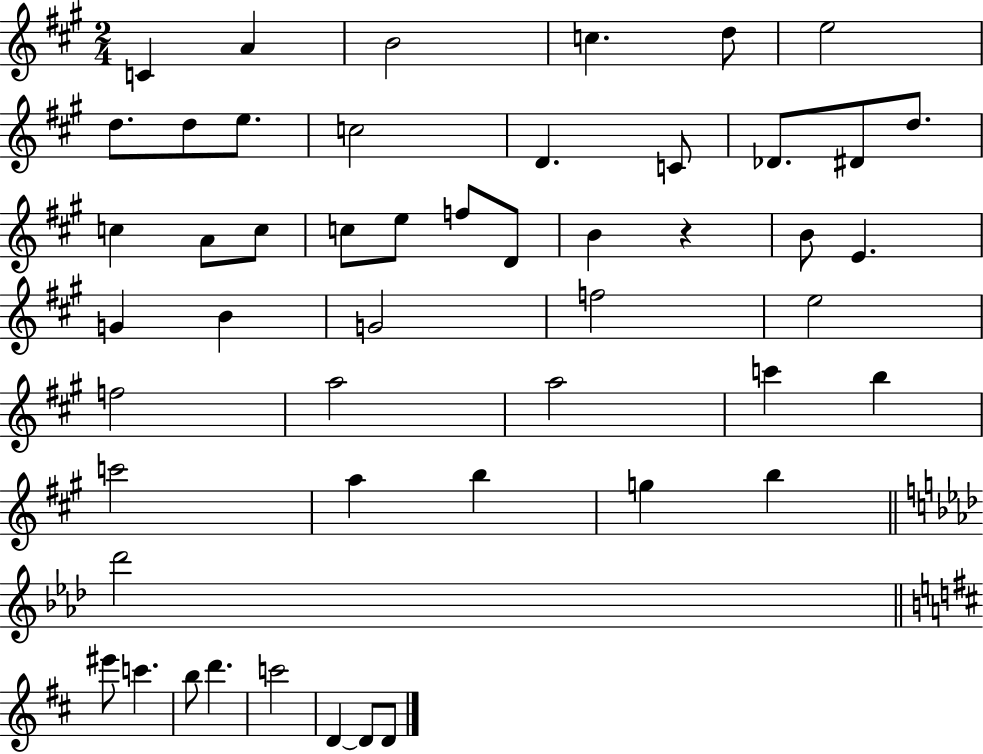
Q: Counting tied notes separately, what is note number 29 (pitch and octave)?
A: F5